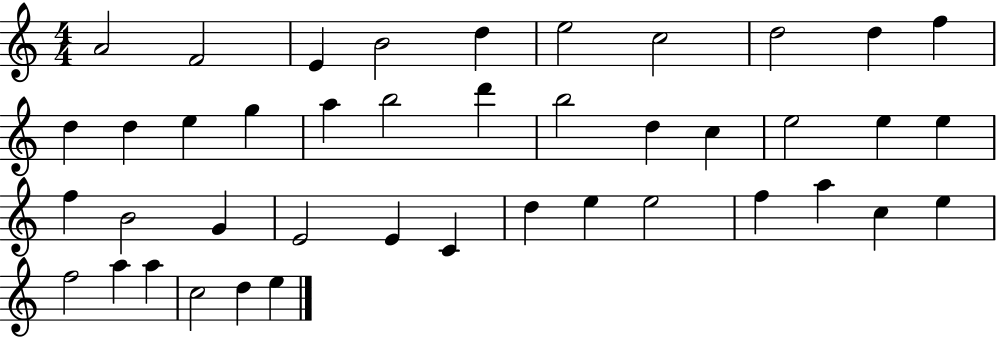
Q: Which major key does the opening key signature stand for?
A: C major